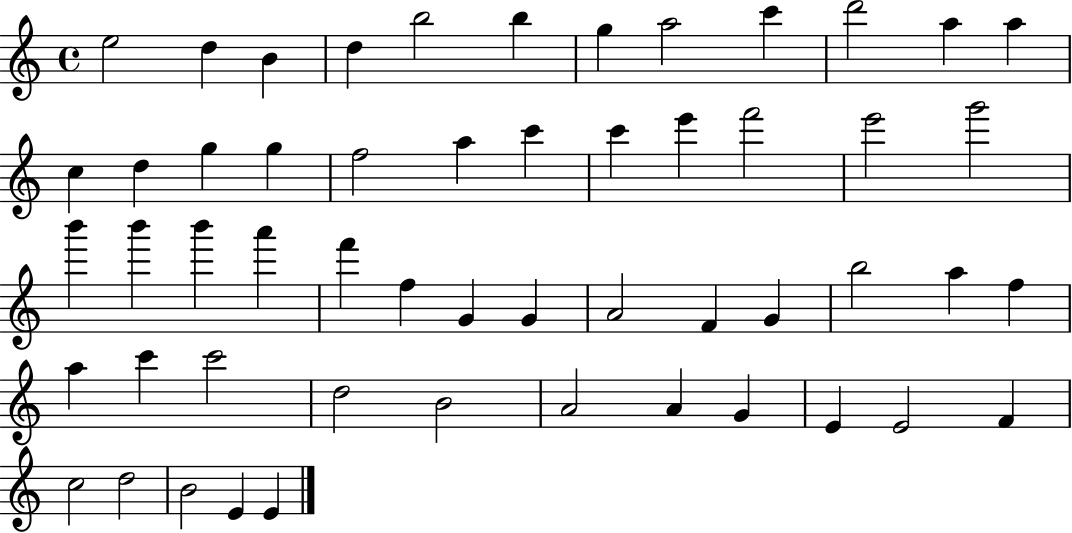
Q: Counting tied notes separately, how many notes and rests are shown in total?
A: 54